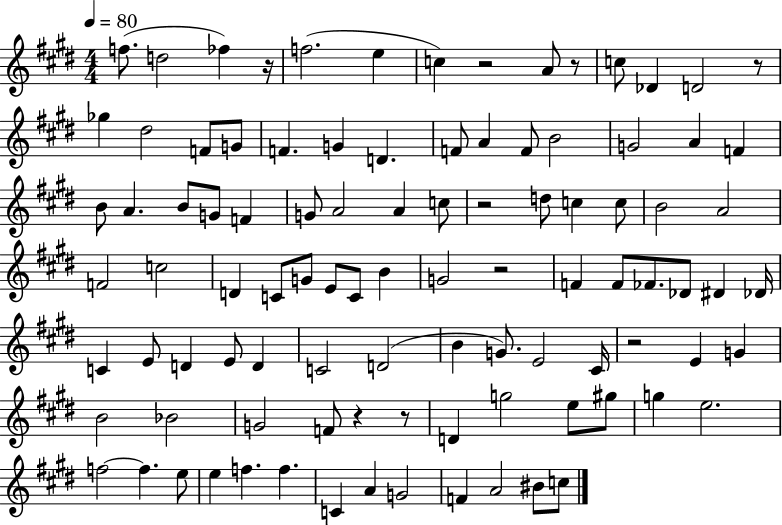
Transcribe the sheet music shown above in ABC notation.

X:1
T:
M:4/4
L:1/8
Q:1/4=80
K:E
(=f3/2 =d4 _f2) z/2 | (=f6 e2 | =c2) z4 A z | =c _D2 =D4 z |
_g2 d4 =F =G | =F3 =G2 =D3 | =F A2 =F B4 | =G4 A2 =F2 |
B A3 B =G =F2 | =G A4 A2 =c | z4 =d =c2 =c | B4 A4 |
=F4 =c4 | =D2 =C =G E =C B2 | =G4 z4 | =F2 =F _F3/2 _D ^D2 _D/2 |
=C2 E =D2 E =D2 | =C4 (=D4 | B2 =G3/2) E4 C/2 | z4 E2 =G2 |
B4 _B4 | =G4 =F z2 z | =D2 =g4 e ^g | =g2 e6 |
=f4- =f3 e | e2 =f3 =f3 | =C2 A2 =G4 | =F2 A4 ^B =c |]